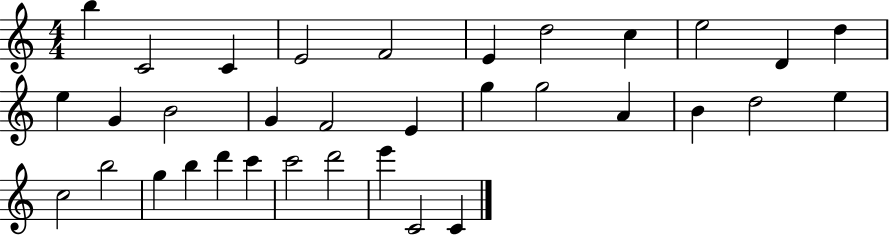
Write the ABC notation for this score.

X:1
T:
M:4/4
L:1/8
K:C
b2 C4 C2 | E4 F4 | E2 d4 c2 | e4 D2 d2 |
e2 G2 B4 | G2 F4 E2 | g2 g4 A2 | B2 d4 e2 |
c4 b4 | g2 b2 d'2 c'2 | c'4 d'4 | e'2 C4 C2 |]